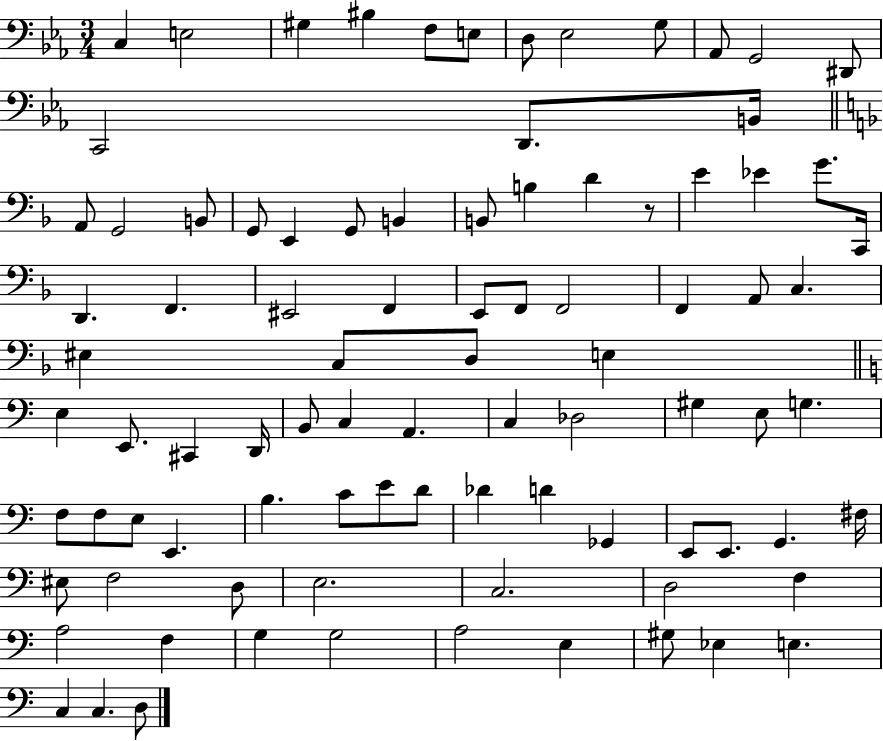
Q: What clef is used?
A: bass